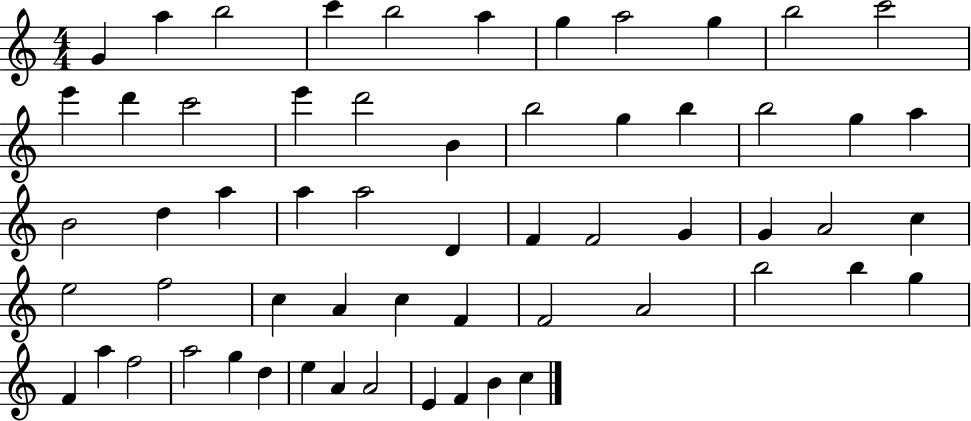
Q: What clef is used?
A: treble